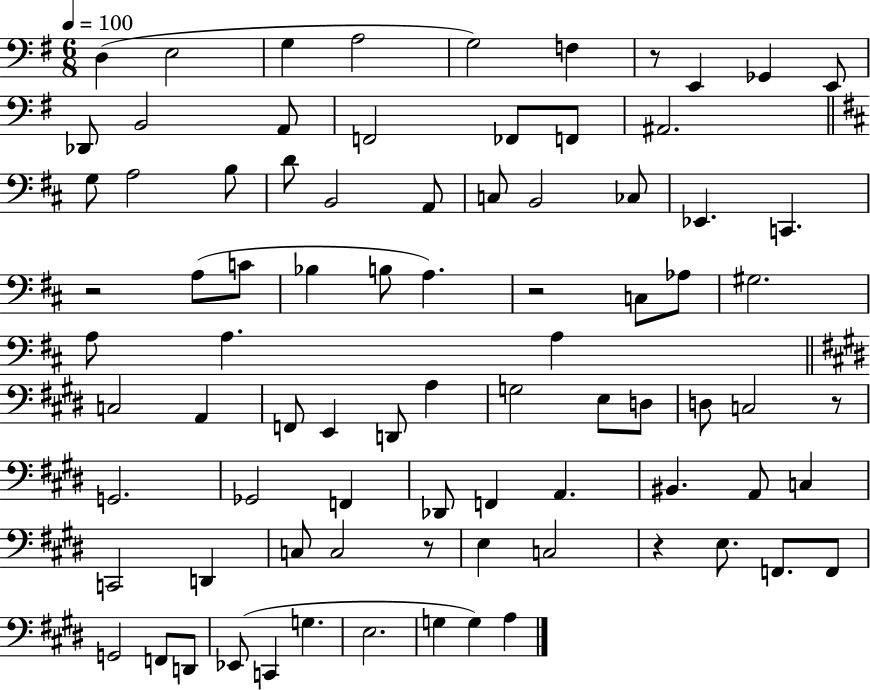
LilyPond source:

{
  \clef bass
  \numericTimeSignature
  \time 6/8
  \key g \major
  \tempo 4 = 100
  d4( e2 | g4 a2 | g2) f4 | r8 e,4 ges,4 e,8 | \break des,8 b,2 a,8 | f,2 fes,8 f,8 | ais,2. | \bar "||" \break \key b \minor g8 a2 b8 | d'8 b,2 a,8 | c8 b,2 ces8 | ees,4. c,4. | \break r2 a8( c'8 | bes4 b8 a4.) | r2 c8 aes8 | gis2. | \break a8 a4. a4 | \bar "||" \break \key e \major c2 a,4 | f,8 e,4 d,8 a4 | g2 e8 d8 | d8 c2 r8 | \break g,2. | ges,2 f,4 | des,8 f,4 a,4. | bis,4. a,8 c4 | \break c,2 d,4 | c8 c2 r8 | e4 c2 | r4 e8. f,8. f,8 | \break g,2 f,8 d,8 | ees,8( c,4 g4. | e2. | g4 g4) a4 | \break \bar "|."
}